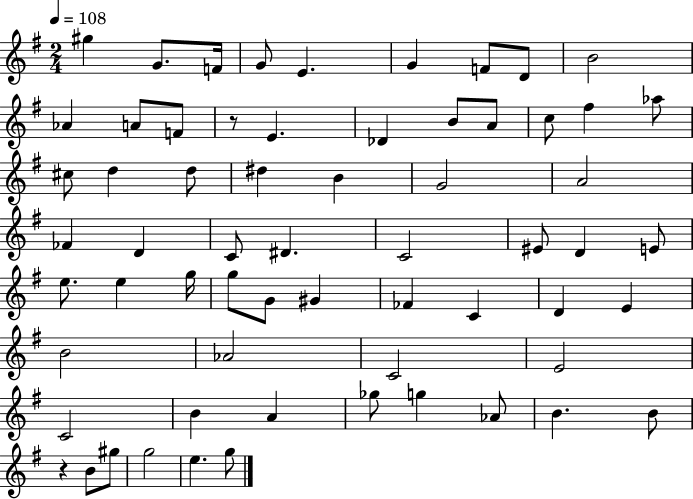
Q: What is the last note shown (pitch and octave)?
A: G5